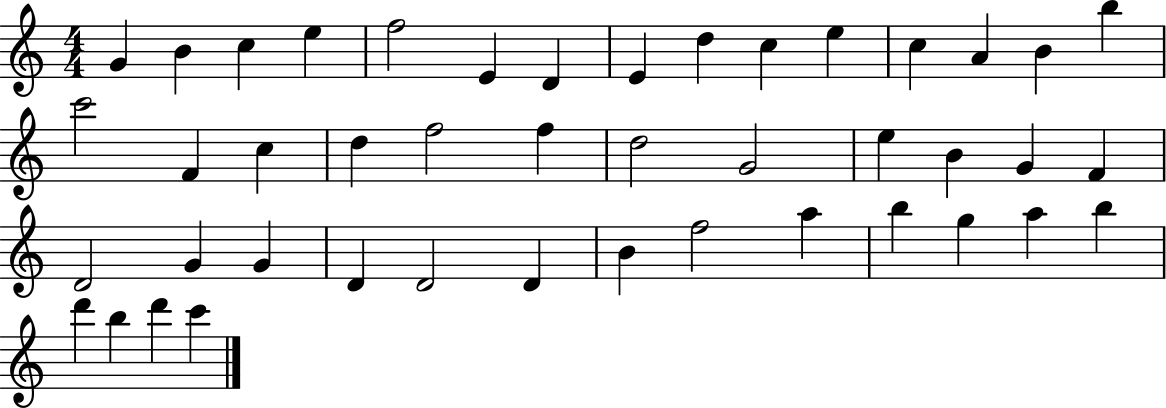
G4/q B4/q C5/q E5/q F5/h E4/q D4/q E4/q D5/q C5/q E5/q C5/q A4/q B4/q B5/q C6/h F4/q C5/q D5/q F5/h F5/q D5/h G4/h E5/q B4/q G4/q F4/q D4/h G4/q G4/q D4/q D4/h D4/q B4/q F5/h A5/q B5/q G5/q A5/q B5/q D6/q B5/q D6/q C6/q